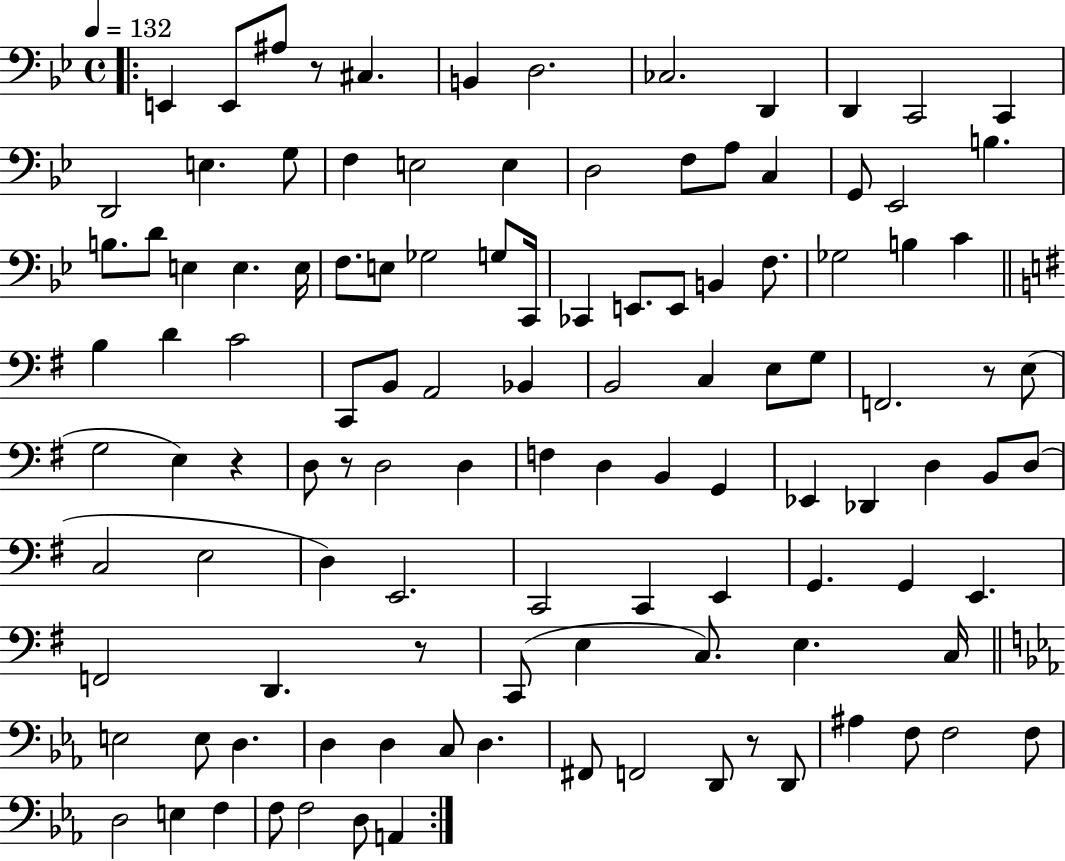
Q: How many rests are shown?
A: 6